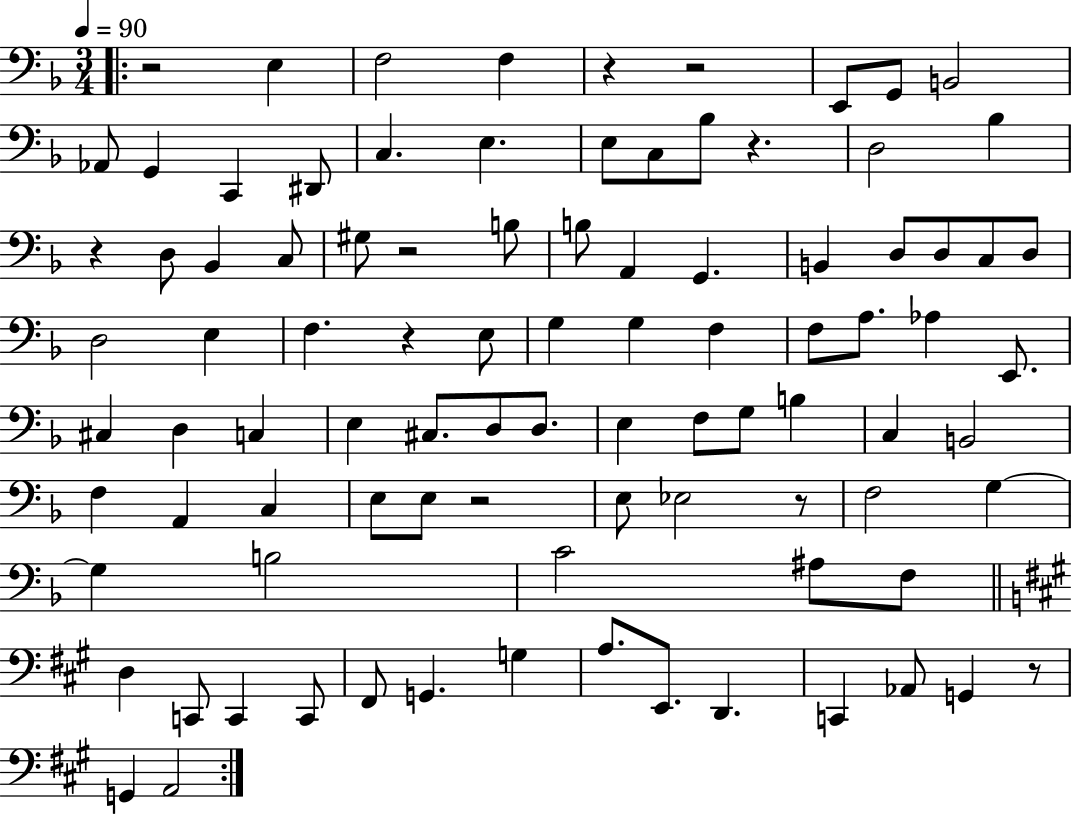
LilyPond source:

{
  \clef bass
  \numericTimeSignature
  \time 3/4
  \key f \major
  \tempo 4 = 90
  \repeat volta 2 { \bar ".|:" r2 e4 | f2 f4 | r4 r2 | e,8 g,8 b,2 | \break aes,8 g,4 c,4 dis,8 | c4. e4. | e8 c8 bes8 r4. | d2 bes4 | \break r4 d8 bes,4 c8 | gis8 r2 b8 | b8 a,4 g,4. | b,4 d8 d8 c8 d8 | \break d2 e4 | f4. r4 e8 | g4 g4 f4 | f8 a8. aes4 e,8. | \break cis4 d4 c4 | e4 cis8. d8 d8. | e4 f8 g8 b4 | c4 b,2 | \break f4 a,4 c4 | e8 e8 r2 | e8 ees2 r8 | f2 g4~ | \break g4 b2 | c'2 ais8 f8 | \bar "||" \break \key a \major d4 c,8 c,4 c,8 | fis,8 g,4. g4 | a8. e,8. d,4. | c,4 aes,8 g,4 r8 | \break g,4 a,2 | }
}